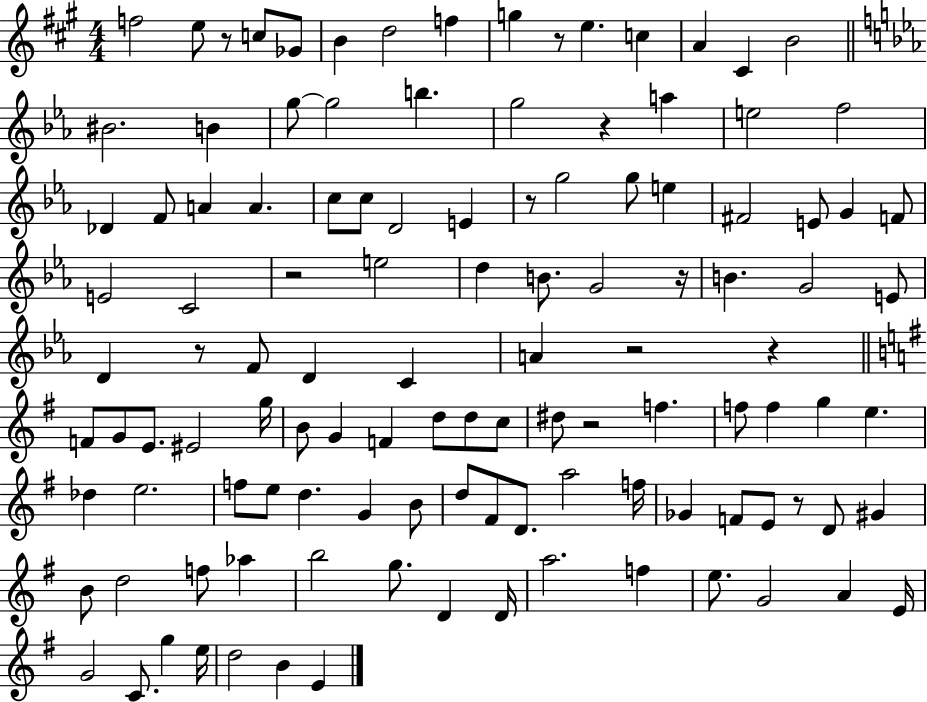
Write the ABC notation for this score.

X:1
T:
M:4/4
L:1/8
K:A
=f4 e z =c _G | B2 d4 =f2 | =g2 z e3 =c2 | A2 C2 B4 ||
K:Cm
^B6 =B2 | g- g4 =b3 | g4 z2 =a2 | =e4 f4 |
_D2 F =A2 =A3 | c c D4 =E2 | z g4 g =e2 | ^F4 =E G2 =F |
=E4 C4 | z4 =e4 | d2 =B3/2 G4 z/2 | =B3 G4 =E |
D2 z F D2 C2 | =A2 z4 z2 ||
K:G
=F G E3/2 ^E4 g/2 | B G2 =F2 d d c | ^d z4 =f3 | =f =f2 g2 e3 |
_d2 e6 | =f e d3 G2 B | d F D3/2 a4 =f/2 | _G2 =F E z D ^G2 |
B d4 =f _a2 | b4 g3/2 D2 D/2 | a6 =f2 | e3/2 G4 A2 E/2 |
G4 C3/2 g2 e/2 | d4 B2 E2 |]